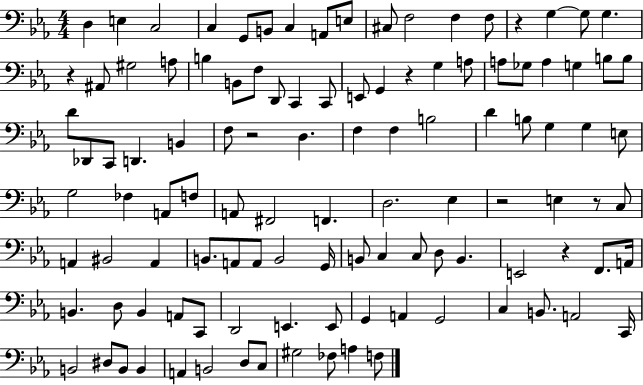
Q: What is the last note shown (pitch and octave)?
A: F3